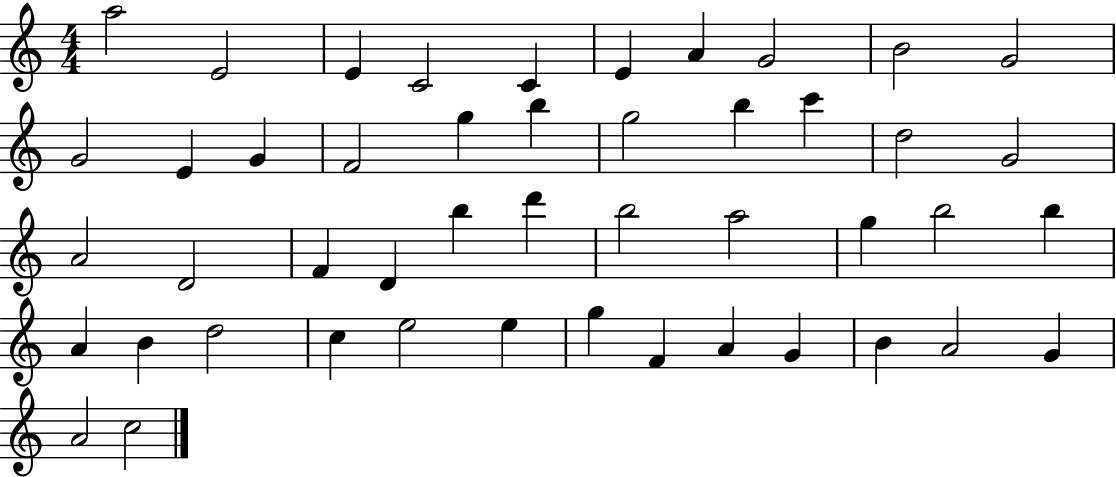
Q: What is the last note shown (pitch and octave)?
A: C5